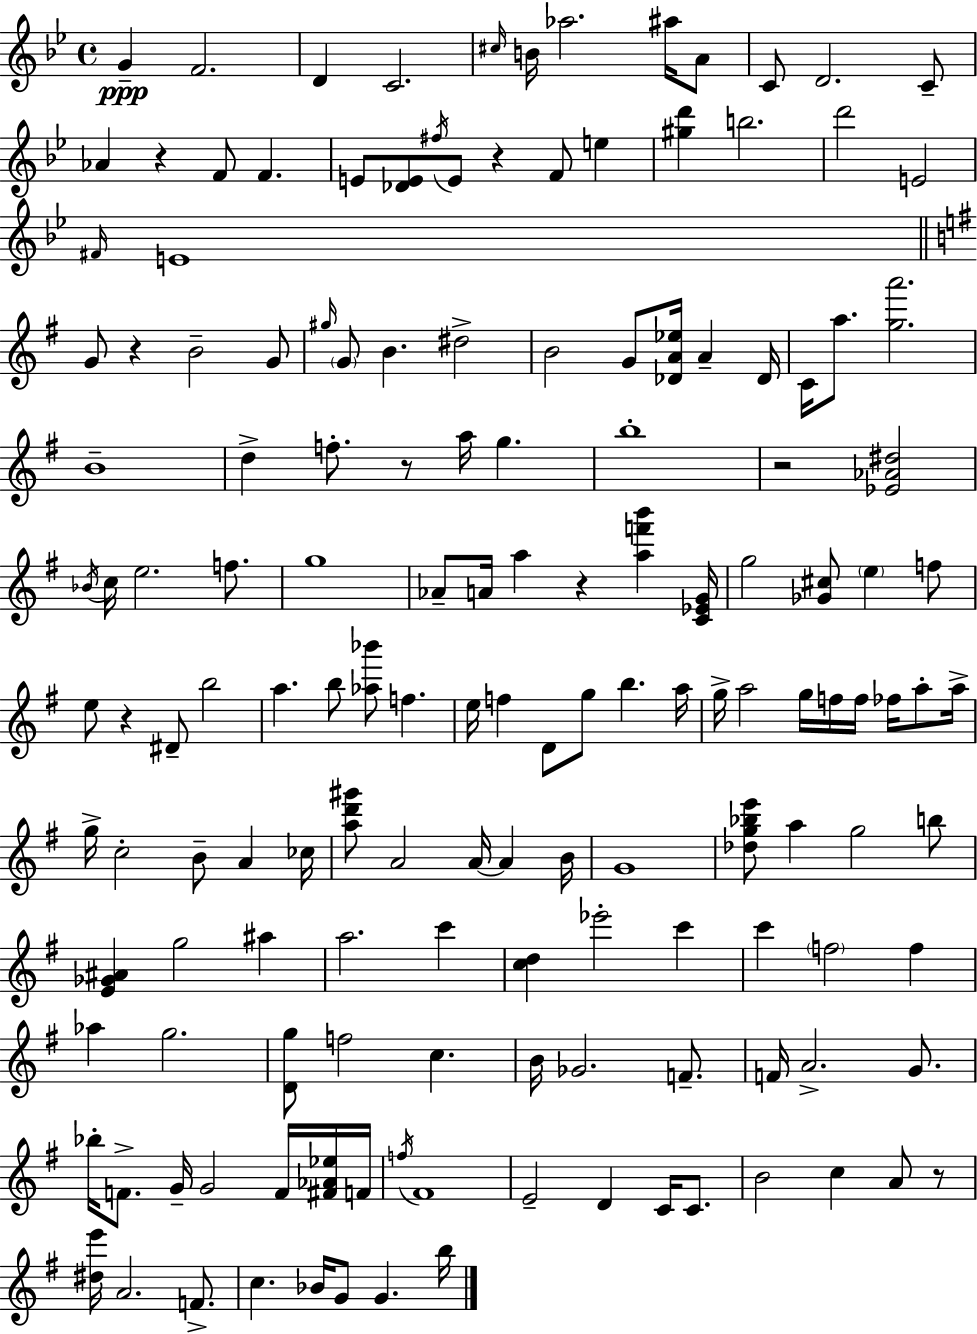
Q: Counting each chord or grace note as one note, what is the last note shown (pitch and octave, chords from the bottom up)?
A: B5